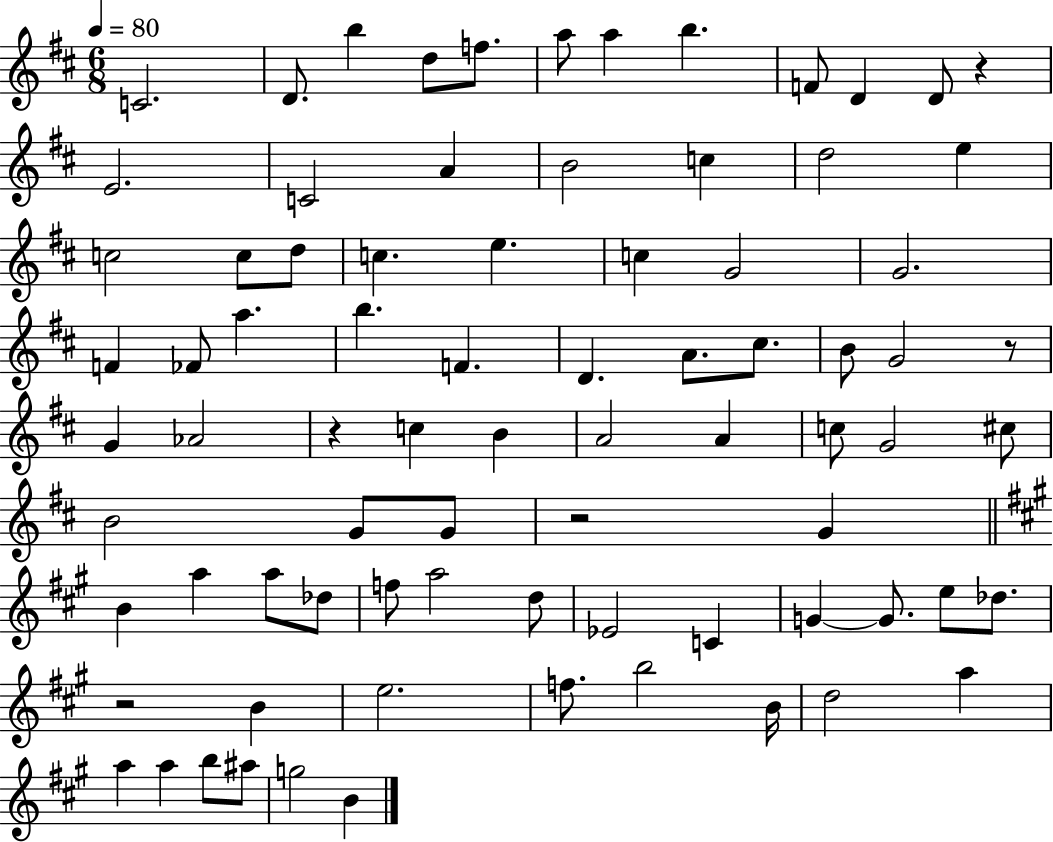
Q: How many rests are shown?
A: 5